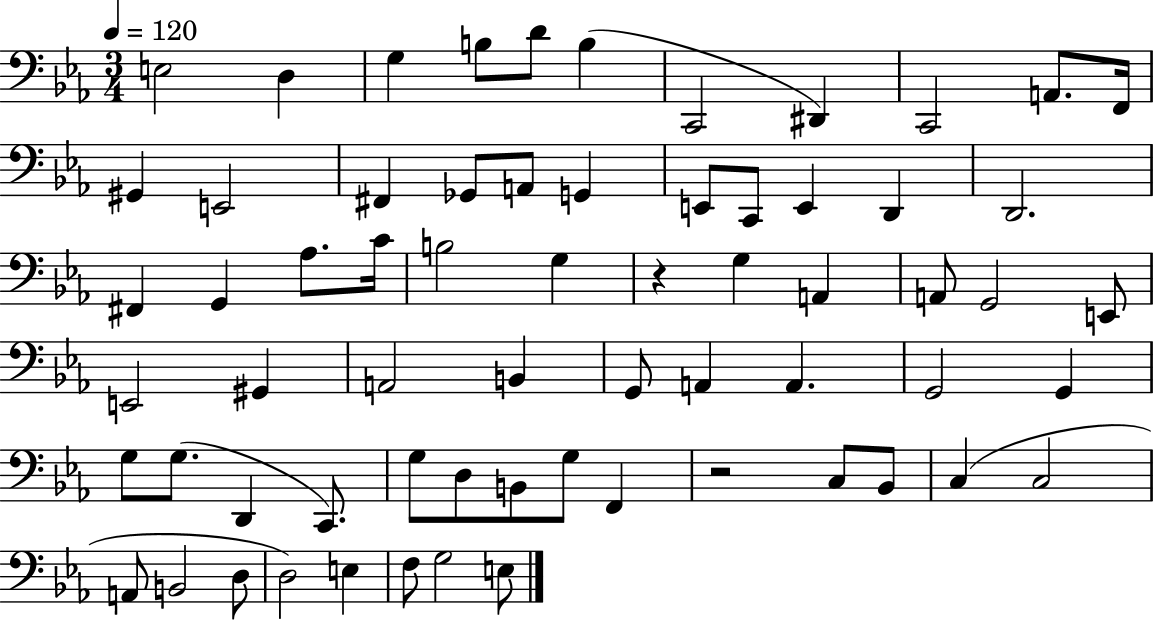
{
  \clef bass
  \numericTimeSignature
  \time 3/4
  \key ees \major
  \tempo 4 = 120
  e2 d4 | g4 b8 d'8 b4( | c,2 dis,4) | c,2 a,8. f,16 | \break gis,4 e,2 | fis,4 ges,8 a,8 g,4 | e,8 c,8 e,4 d,4 | d,2. | \break fis,4 g,4 aes8. c'16 | b2 g4 | r4 g4 a,4 | a,8 g,2 e,8 | \break e,2 gis,4 | a,2 b,4 | g,8 a,4 a,4. | g,2 g,4 | \break g8 g8.( d,4 c,8.) | g8 d8 b,8 g8 f,4 | r2 c8 bes,8 | c4( c2 | \break a,8 b,2 d8 | d2) e4 | f8 g2 e8 | \bar "|."
}